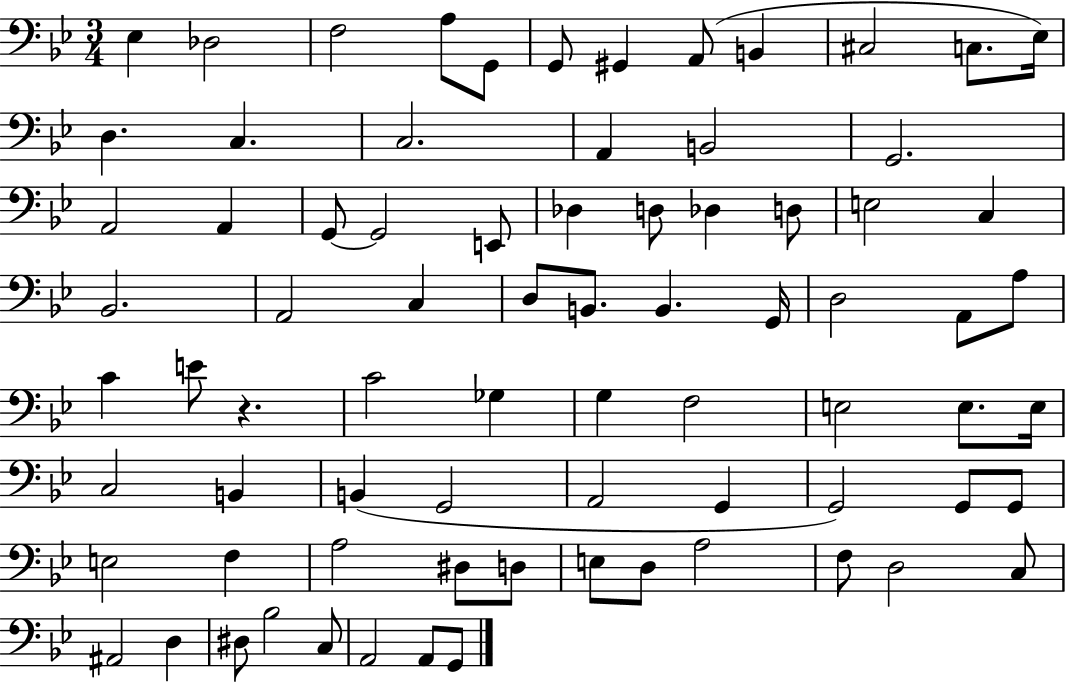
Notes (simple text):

Eb3/q Db3/h F3/h A3/e G2/e G2/e G#2/q A2/e B2/q C#3/h C3/e. Eb3/s D3/q. C3/q. C3/h. A2/q B2/h G2/h. A2/h A2/q G2/e G2/h E2/e Db3/q D3/e Db3/q D3/e E3/h C3/q Bb2/h. A2/h C3/q D3/e B2/e. B2/q. G2/s D3/h A2/e A3/e C4/q E4/e R/q. C4/h Gb3/q G3/q F3/h E3/h E3/e. E3/s C3/h B2/q B2/q G2/h A2/h G2/q G2/h G2/e G2/e E3/h F3/q A3/h D#3/e D3/e E3/e D3/e A3/h F3/e D3/h C3/e A#2/h D3/q D#3/e Bb3/h C3/e A2/h A2/e G2/e